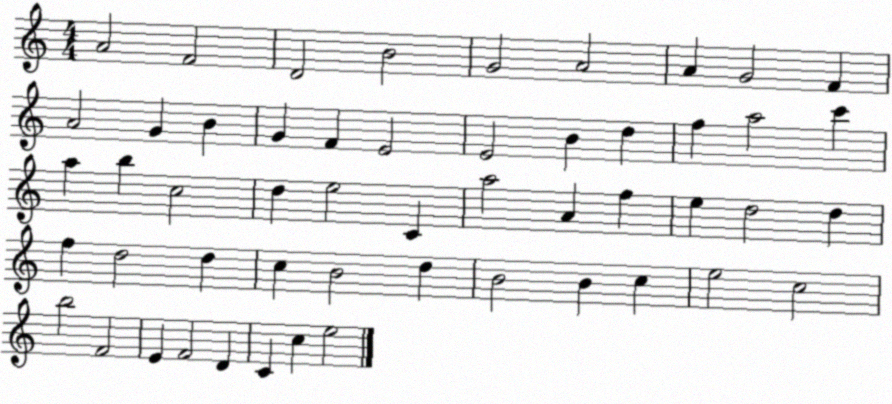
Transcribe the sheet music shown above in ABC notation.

X:1
T:
M:4/4
L:1/8
K:C
A4 F4 | D4 B4 | G4 A4 | A2 G4 F2 |
A4 G2 B2 | G2 F2 E4 | E4 B2 d2 | f2 a4 c'2 |
a2 b2 c4 | d2 e4 C2 | a4 A2 f2 | e2 d4 d2 |
f2 d4 d2 | c2 B4 d2 | B4 B2 c2 | e4 c4 |
b4 F4 | E2 F4 D2 | C2 c2 e4 |]